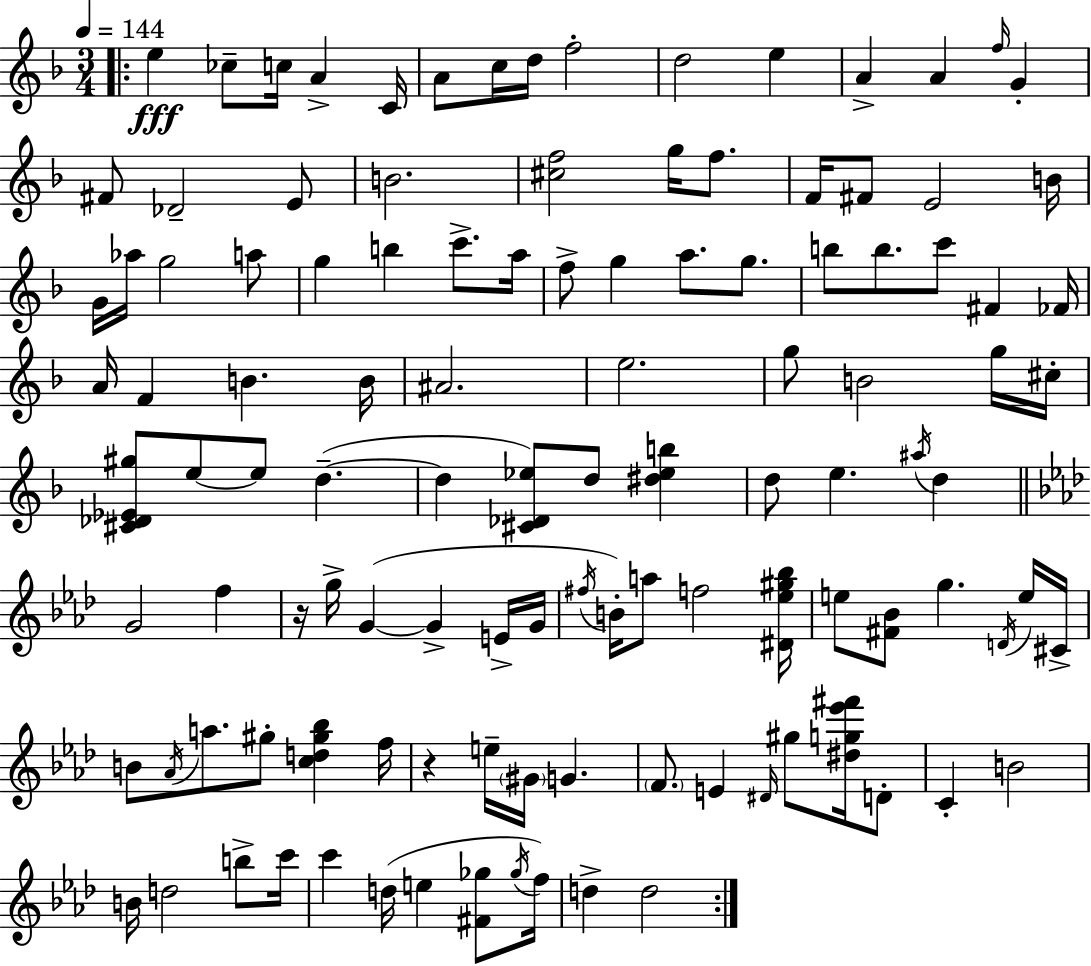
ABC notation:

X:1
T:
M:3/4
L:1/8
Q:1/4=144
K:Dm
|: !fff!e2 !tenuto!_c =c/2 !accent!A2 =C/2 | A c/2 d/2 .f4 | d4 e2 | !accent!A2 A2 {f/2} .G2 |
^F !tenuto!_D4 E | =B6 | [^cf]4 g/2 f3/2 | F/2 ^F E4 =B/2 |
G/2 _a/2 g4 =a | g2 =b2 !accent!c'3/2 a/2 | !accent!f g2 a3/2 g3/2 | =b =b3/2 c' ^F2 _F/2 |
A/2 F2 =B3 =B/2 | ^A6 | e6 | g =B4 g/2 .^c/2 |
[^C_D_E^g] =e- =e (!tenuto!=d3- | d2 [^C_D_e]) =d [^d_e=b]2 | d e3 {/^a/2} d2 ||
K:Fm
G4 f2 | z/2 !accent!g/2 (G2- !accent!G2 !accent!=E/2 G/2 | {/^f/2} .=B/2) =a =f4 [^De^g_b]/2 | =e [^FB] g3 {/=D/2} =e/2 !accent!^C/2 |
=B {/A/2} =a3/2 .^g [c=d^g_b]2 f/2 | z2 !tenuto!=e/2 ^G/2 =G3 | F3/2 =E2 {^D/2} ^g [^d=g_e'^f']/2 .=D | .C2 =B4 |
=B/2 =d4 !accent!=b c'/2 | c'2 (=d/2 =e2 [^F_g] {/_g/2} =f/2) | !accent!=d2 =d4 :|